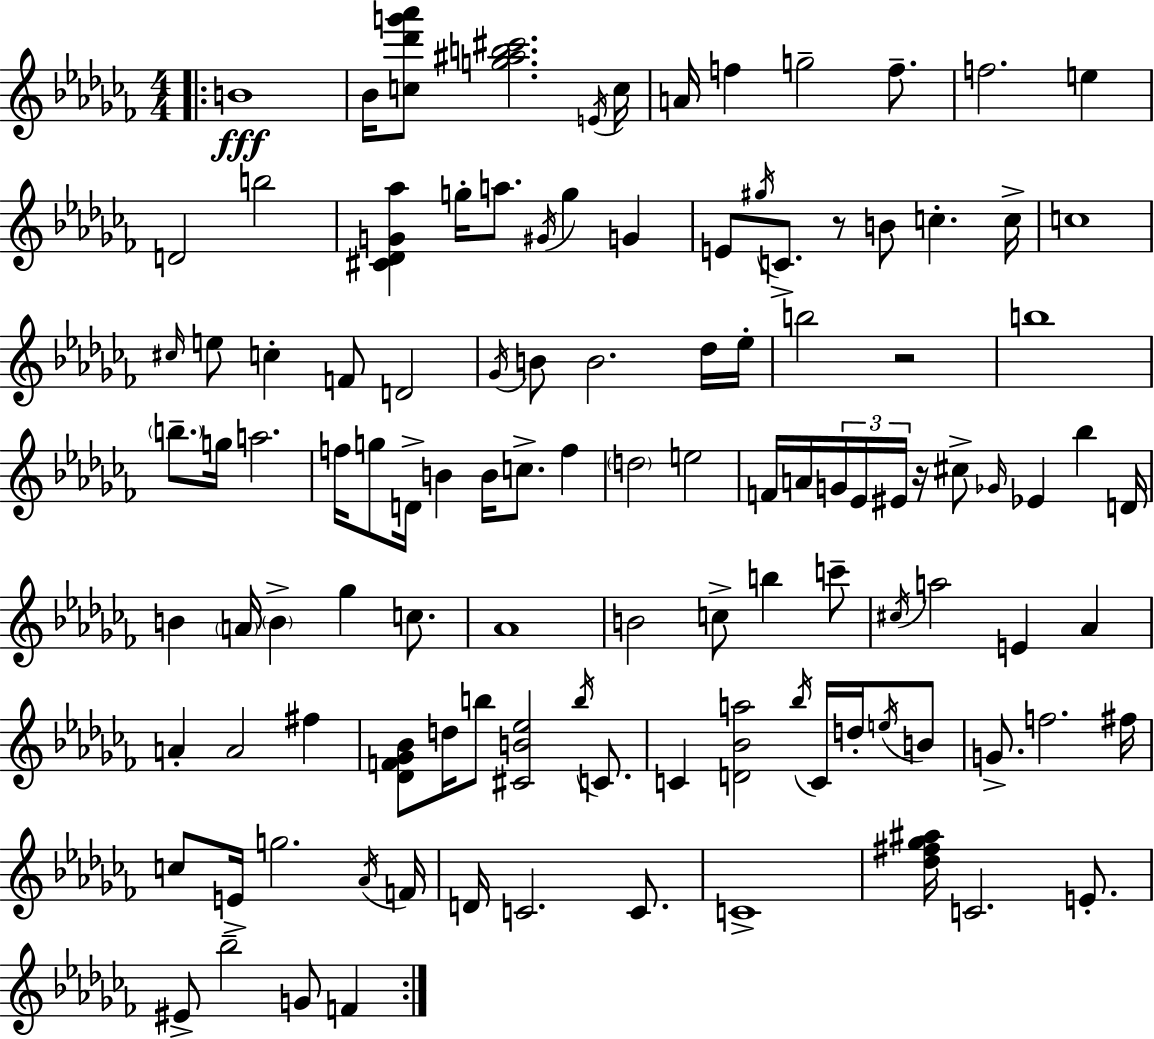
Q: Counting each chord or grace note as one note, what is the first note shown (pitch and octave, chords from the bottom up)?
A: B4